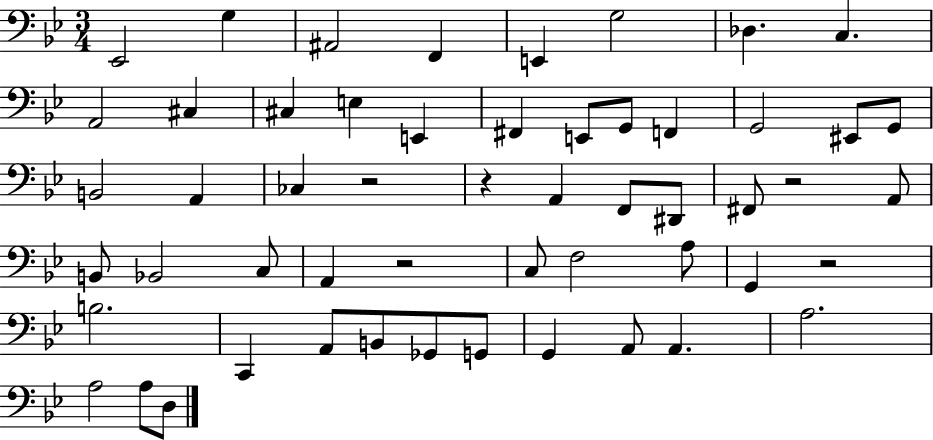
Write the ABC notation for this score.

X:1
T:
M:3/4
L:1/8
K:Bb clef=bass
E,,4 G,2 | ^A,,4 F,,2 | =E,,2 G,4 | _D,3 C,3 |
A,,4 ^C,2 | ^C,2 =E,2 =E,,2 | ^F,,2 =E,, G,, =F,,2 | G,,4 ^E,, G,, |
=B,,4 A,,2 | _C,2 z4 | z2 A,,2 F,, ^D,, | ^F,, z4 A,, |
=B,, _B,,4 C, | A,,2 z4 | C, F,4 A, | G,,2 z4 |
=B,6 | C,,2 A,, =B,, _G,, =G,, | G,,2 A,, A,,3 | A,6 |
A,4 A, D, |]